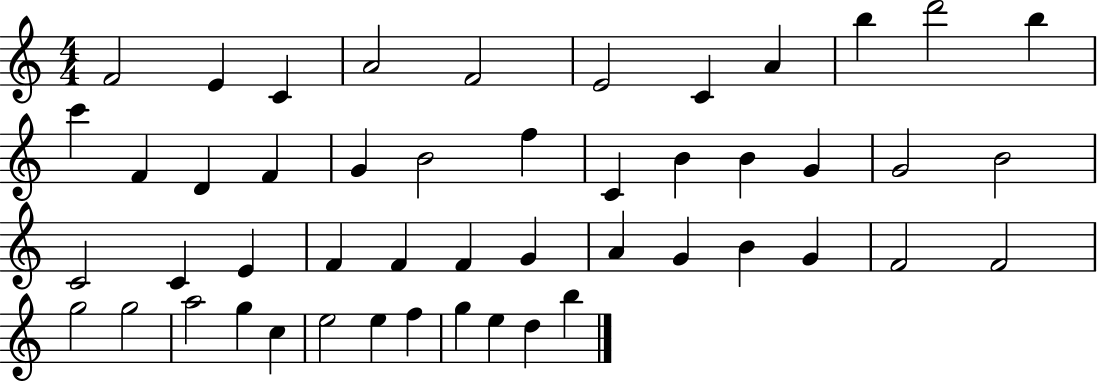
F4/h E4/q C4/q A4/h F4/h E4/h C4/q A4/q B5/q D6/h B5/q C6/q F4/q D4/q F4/q G4/q B4/h F5/q C4/q B4/q B4/q G4/q G4/h B4/h C4/h C4/q E4/q F4/q F4/q F4/q G4/q A4/q G4/q B4/q G4/q F4/h F4/h G5/h G5/h A5/h G5/q C5/q E5/h E5/q F5/q G5/q E5/q D5/q B5/q